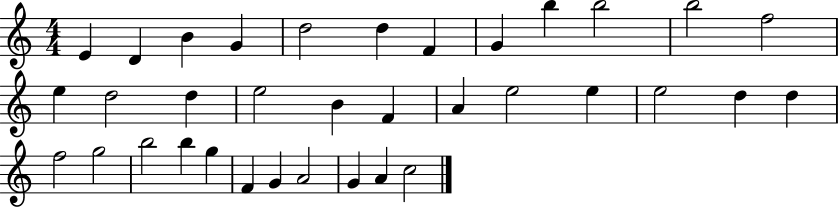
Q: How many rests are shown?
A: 0